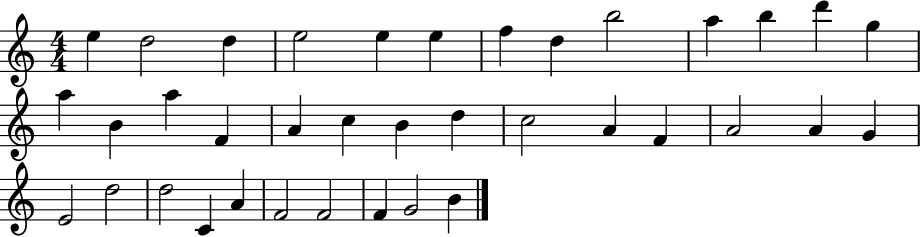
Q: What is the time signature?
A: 4/4